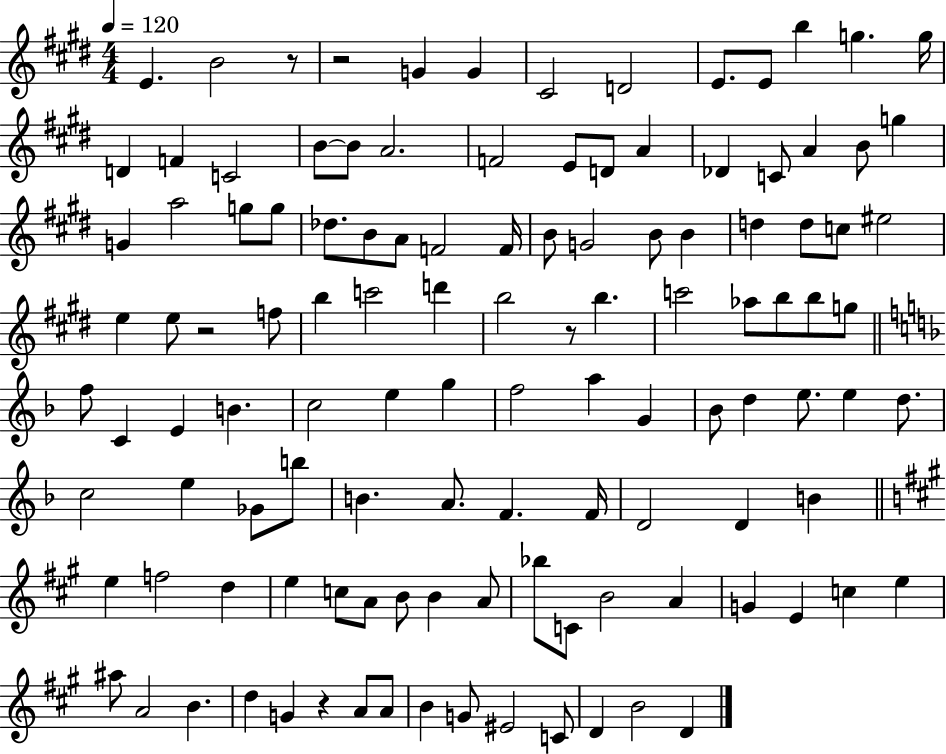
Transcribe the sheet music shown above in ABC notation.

X:1
T:
M:4/4
L:1/8
Q:1/4=120
K:E
E3 B4 z | z4 =G2 =G2 | C4 =D4 | E3/2 E b2 =g3 =g/2 |
=D2 =F2 =C4 | B- B A6 | =F4 E =D A2 | _D2 =C A2 B =g2 |
=G2 a4 =g =g | _d3/2 B A =F4 =F/2 | B =G4 B B2 | =d2 =d =c ^e4 |
e2 e z4 =f | b2 =c'4 =d'2 | b4 z b3 | =c'4 _a b b =g ||
K:F
f C2 E2 =B3 | c4 e2 g2 | f4 a2 G2 | B d2 e3/2 e2 d3/2 |
c4 e2 _G =b | =B3 A3/2 F3 F/2 | D4 D2 =B2 ||
K:A
e2 =f4 d2 | e2 =c A B B2 A | _b =C =B4 A2 | =G2 E2 =c2 e2 |
^a =A4 B3 | d2 =G2 z2 A A | B2 =G ^E4 =C | D2 B4 D2 |]